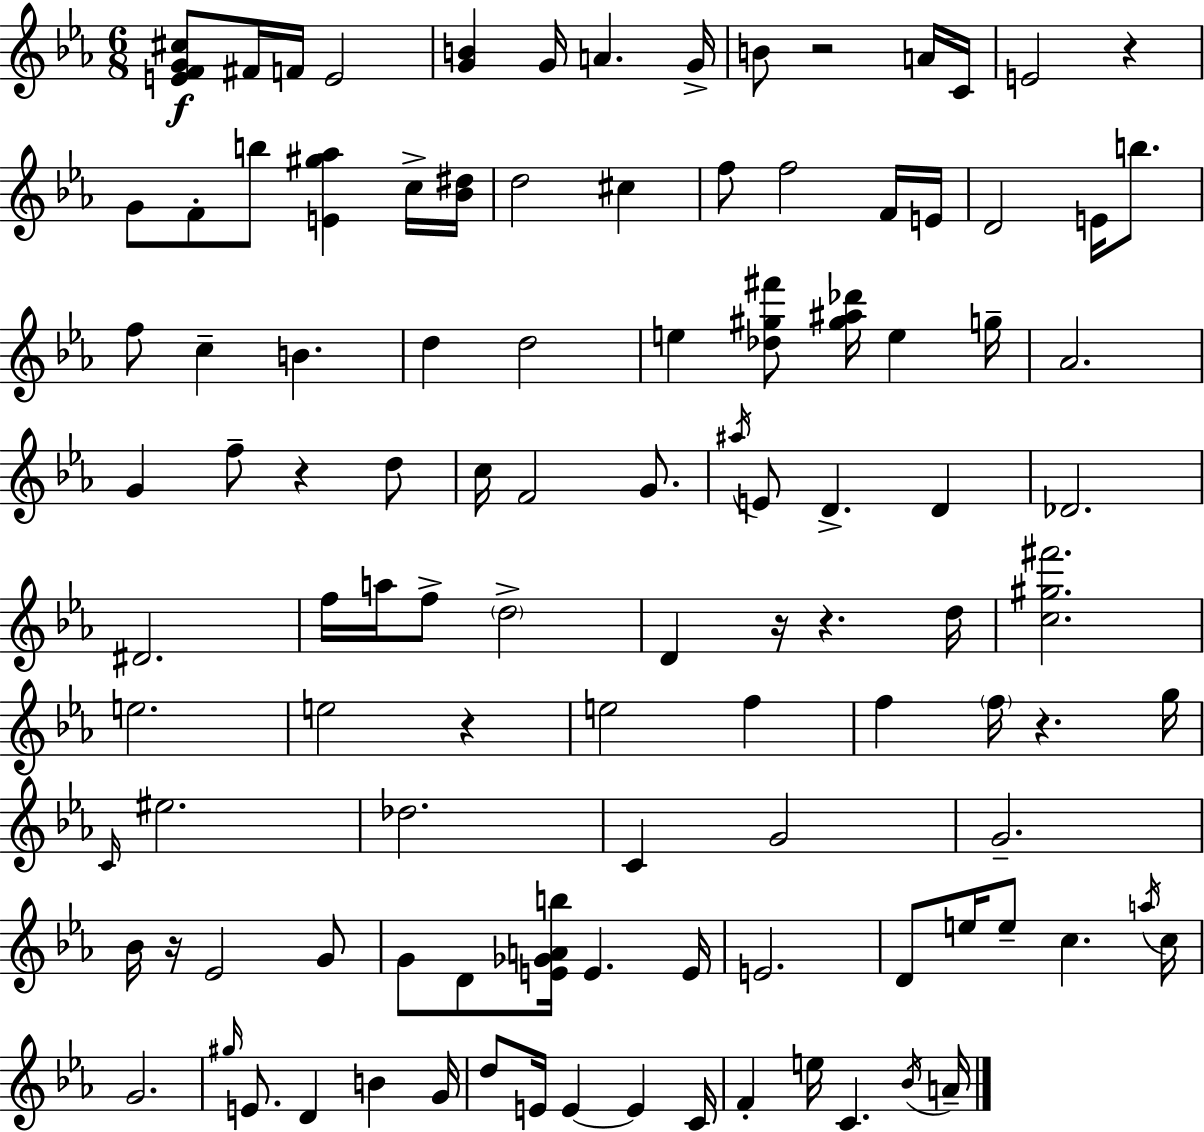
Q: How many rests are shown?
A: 8